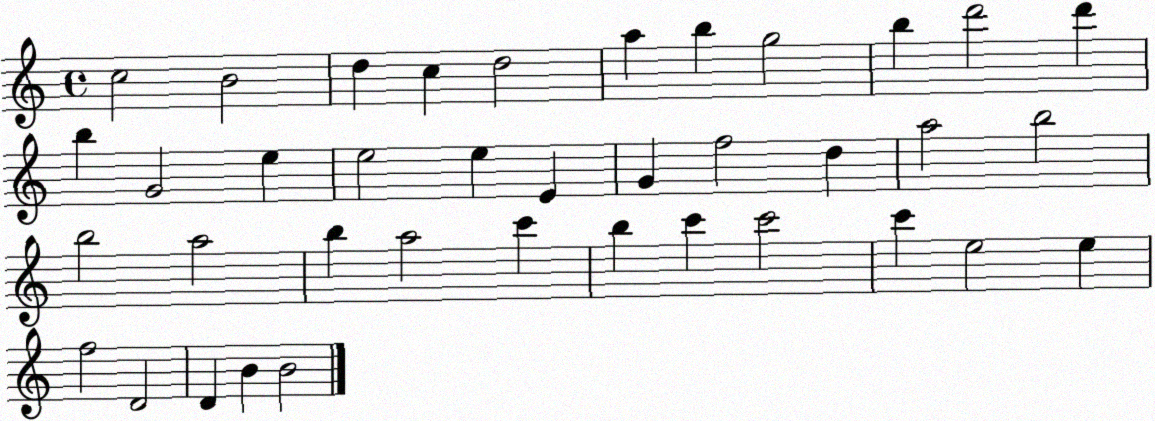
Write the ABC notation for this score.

X:1
T:
M:C
L:1/8
K:C
c4 B4 | d2 c2 d4 | a2 b2 g4 | b2 d'4 d'2 |
b2 G4 e2 | e4 e2 E2 | G2 f4 d2 | a4 b4 |
b4 a4 | b2 a4 c'2 | b2 c'2 c'4 | c'2 e4 e2 |
f4 D4 | D2 B2 B4 |]